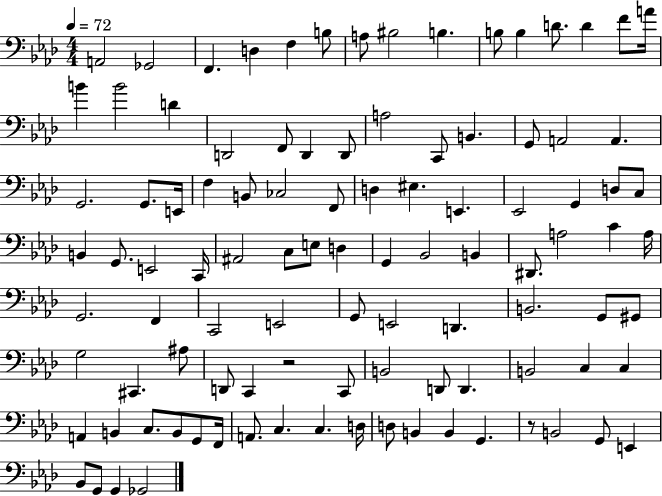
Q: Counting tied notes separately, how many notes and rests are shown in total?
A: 102